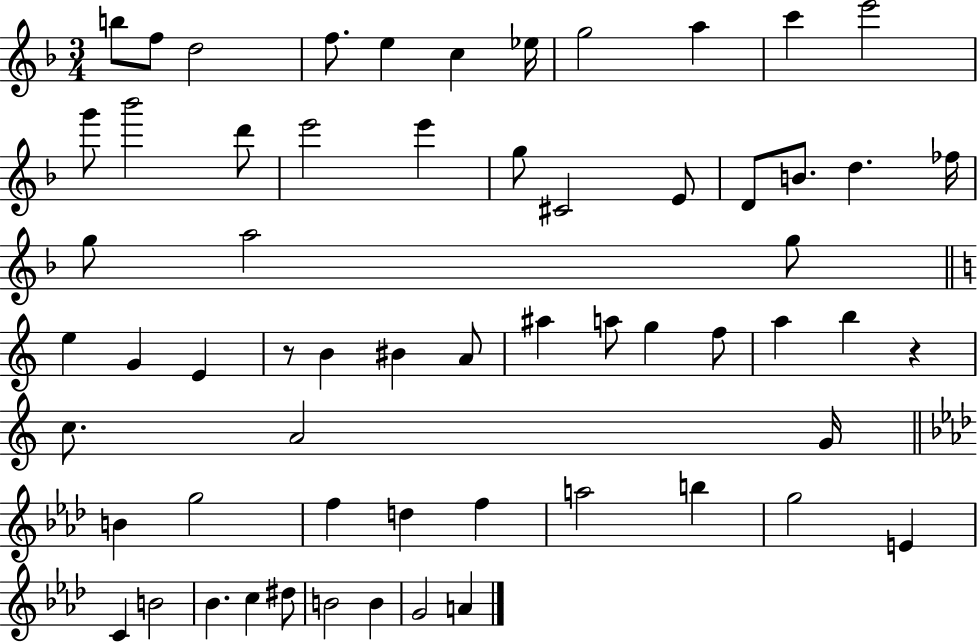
{
  \clef treble
  \numericTimeSignature
  \time 3/4
  \key f \major
  b''8 f''8 d''2 | f''8. e''4 c''4 ees''16 | g''2 a''4 | c'''4 e'''2 | \break g'''8 bes'''2 d'''8 | e'''2 e'''4 | g''8 cis'2 e'8 | d'8 b'8. d''4. fes''16 | \break g''8 a''2 g''8 | \bar "||" \break \key a \minor e''4 g'4 e'4 | r8 b'4 bis'4 a'8 | ais''4 a''8 g''4 f''8 | a''4 b''4 r4 | \break c''8. a'2 g'16 | \bar "||" \break \key aes \major b'4 g''2 | f''4 d''4 f''4 | a''2 b''4 | g''2 e'4 | \break c'4 b'2 | bes'4. c''4 dis''8 | b'2 b'4 | g'2 a'4 | \break \bar "|."
}